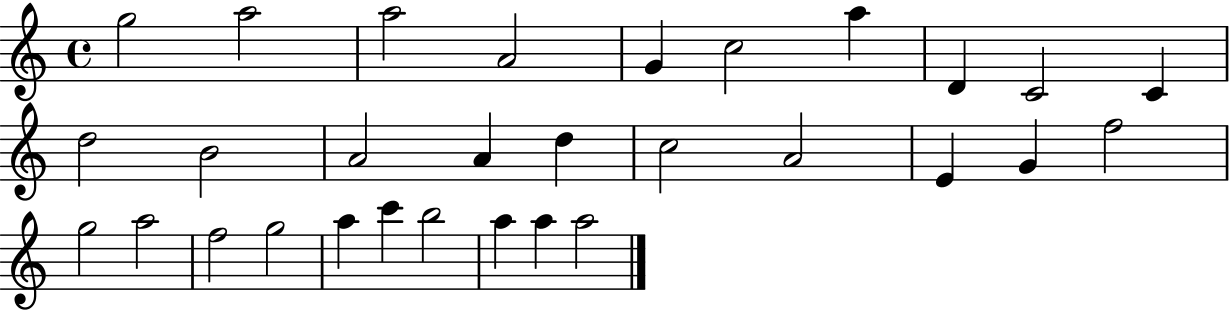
{
  \clef treble
  \time 4/4
  \defaultTimeSignature
  \key c \major
  g''2 a''2 | a''2 a'2 | g'4 c''2 a''4 | d'4 c'2 c'4 | \break d''2 b'2 | a'2 a'4 d''4 | c''2 a'2 | e'4 g'4 f''2 | \break g''2 a''2 | f''2 g''2 | a''4 c'''4 b''2 | a''4 a''4 a''2 | \break \bar "|."
}